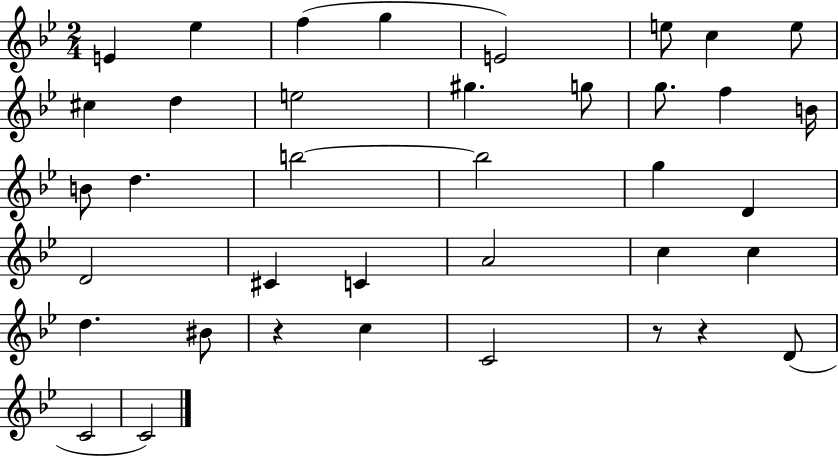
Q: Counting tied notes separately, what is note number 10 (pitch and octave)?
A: D5